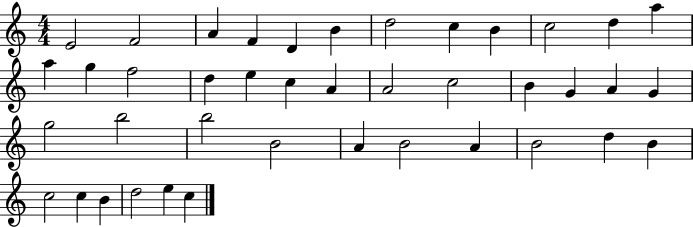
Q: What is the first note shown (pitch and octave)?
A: E4